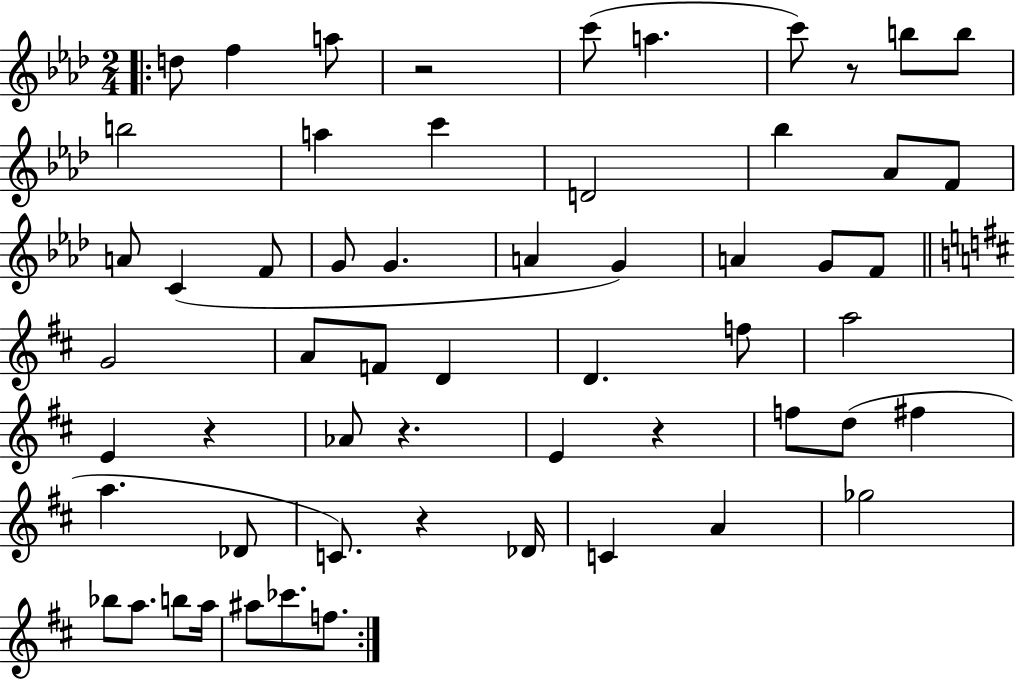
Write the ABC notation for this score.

X:1
T:
M:2/4
L:1/8
K:Ab
|: =d f2 =a | z4 | (c' =a3 | c') z =b =b |
=b4 | =a2 c'2 | =D4 | b2 A F |
=A (C2 F | G G3 | =A2 G2) | =A2 G F ||
K:D
G4 | A =F D2 | D3 =f | a4 |
E2 z2 | _A z3 | E2 z2 | =f (d ^f2 |
a3 _D | =C3/2) z2 _D/2 | =C2 A2 | _g4 |
_b a3/2 =b a/2 | ^a _c'3/2 =f3/2 :|